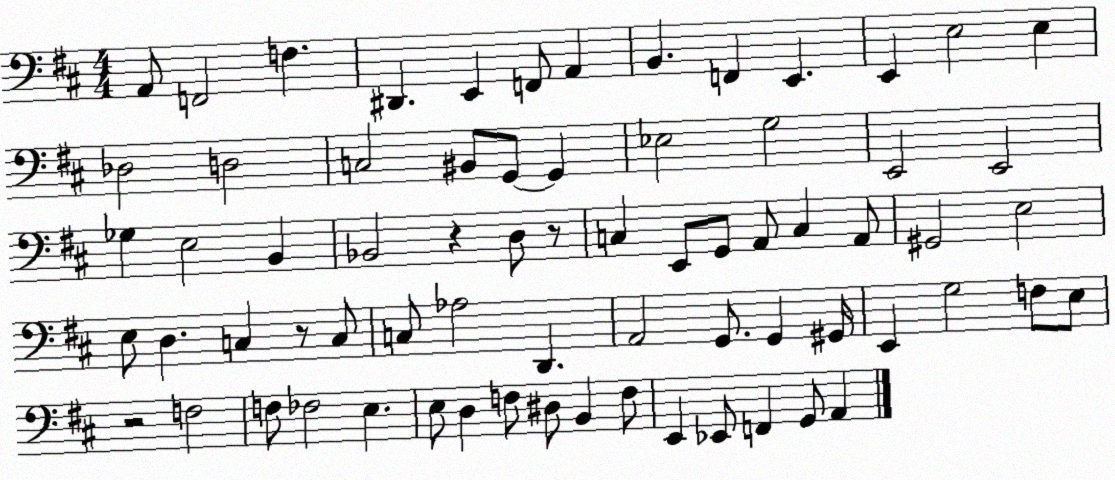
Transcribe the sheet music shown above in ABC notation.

X:1
T:
M:4/4
L:1/8
K:D clef=bass
A,, =F,,4 =F,3 | ^D,,3 E,,2 =F,, A,,2 | B,,3 =F,,2 E,,3 | E,,2 E,4 E,2 |
_D,4 =D,4 | =C,4 ^B,, G,,- G,,2 | _E,4 G,4 | E,,4 E,,4 |
_G,2 E,4 B,,2 | _B,,4 z2 D, z | =C,2 E,, G,, A,, =C,2 A,, | ^G,,4 E,4 |
E, D,3 =C,2 z =C, | =C, _A,4 D,,3 | A,,4 G,,3/2 G,,2 ^G,,/2 | E,,2 G,4 =F, E, |
z4 =F,4 | =F, _F,4 E,3 | E, D,2 =F, ^D, B,,2 =F, | E,,2 _E,, =F,,2 G,, A,,2 |]